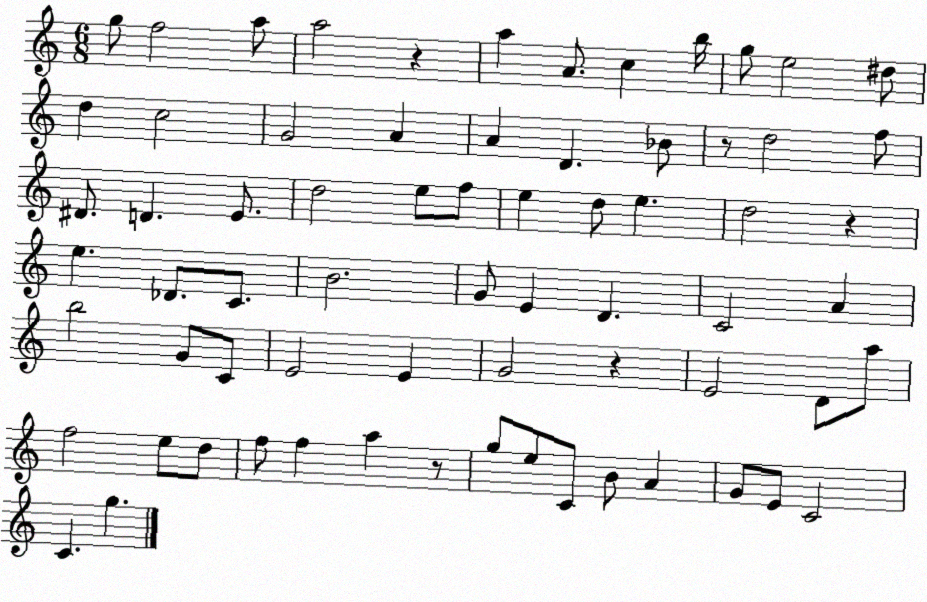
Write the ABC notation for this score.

X:1
T:
M:6/8
L:1/8
K:C
g f4 a | a4 z2 | a2 A3/2 c2 b/2 | g e4 ^d |
d2 c4 | G4 A2 | A2 D3 _B | z d4 f |
^D3/2 =D3 E3/2 | d4 e f | e2 d e3 | d4 z2 |
e3 _D3/2 C3/2 | B6 | G E2 D3 | C4 A2 |
b4 G C | E4 E2 | G4 z2 | E4 D a |
f4 e d | f f2 a2 z | g e C B A2 | G E C4 |
C3 g3 |]